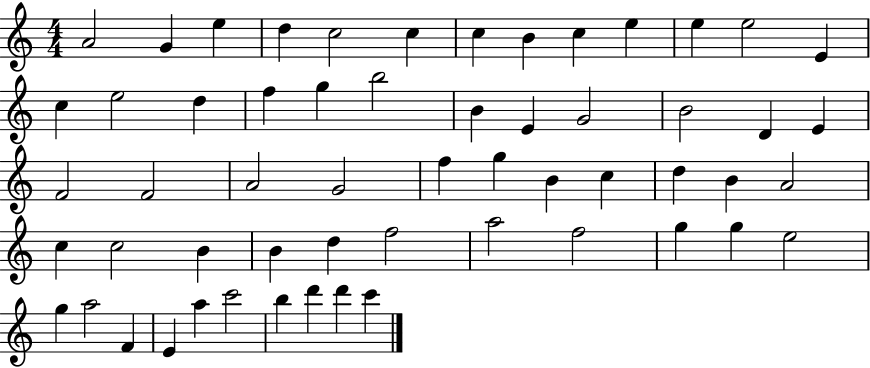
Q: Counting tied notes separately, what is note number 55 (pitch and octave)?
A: D6